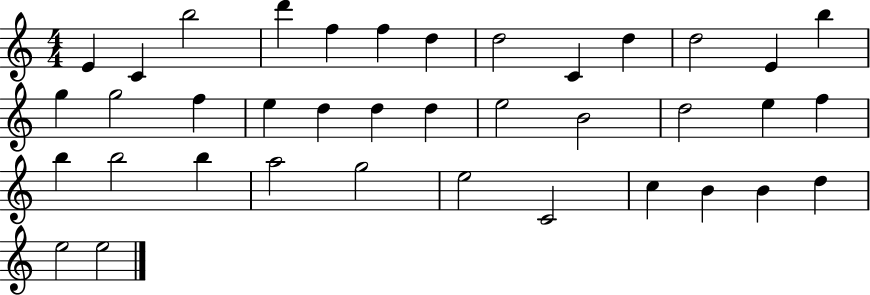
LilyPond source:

{
  \clef treble
  \numericTimeSignature
  \time 4/4
  \key c \major
  e'4 c'4 b''2 | d'''4 f''4 f''4 d''4 | d''2 c'4 d''4 | d''2 e'4 b''4 | \break g''4 g''2 f''4 | e''4 d''4 d''4 d''4 | e''2 b'2 | d''2 e''4 f''4 | \break b''4 b''2 b''4 | a''2 g''2 | e''2 c'2 | c''4 b'4 b'4 d''4 | \break e''2 e''2 | \bar "|."
}